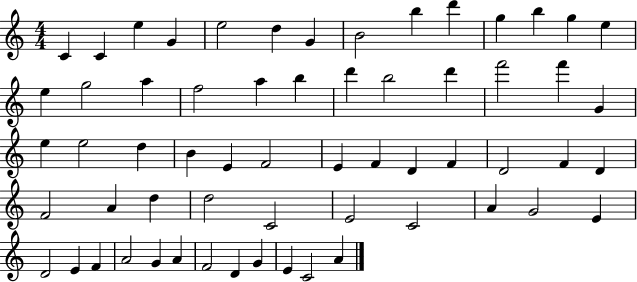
{
  \clef treble
  \numericTimeSignature
  \time 4/4
  \key c \major
  c'4 c'4 e''4 g'4 | e''2 d''4 g'4 | b'2 b''4 d'''4 | g''4 b''4 g''4 e''4 | \break e''4 g''2 a''4 | f''2 a''4 b''4 | d'''4 b''2 d'''4 | f'''2 f'''4 g'4 | \break e''4 e''2 d''4 | b'4 e'4 f'2 | e'4 f'4 d'4 f'4 | d'2 f'4 d'4 | \break f'2 a'4 d''4 | d''2 c'2 | e'2 c'2 | a'4 g'2 e'4 | \break d'2 e'4 f'4 | a'2 g'4 a'4 | f'2 d'4 g'4 | e'4 c'2 a'4 | \break \bar "|."
}